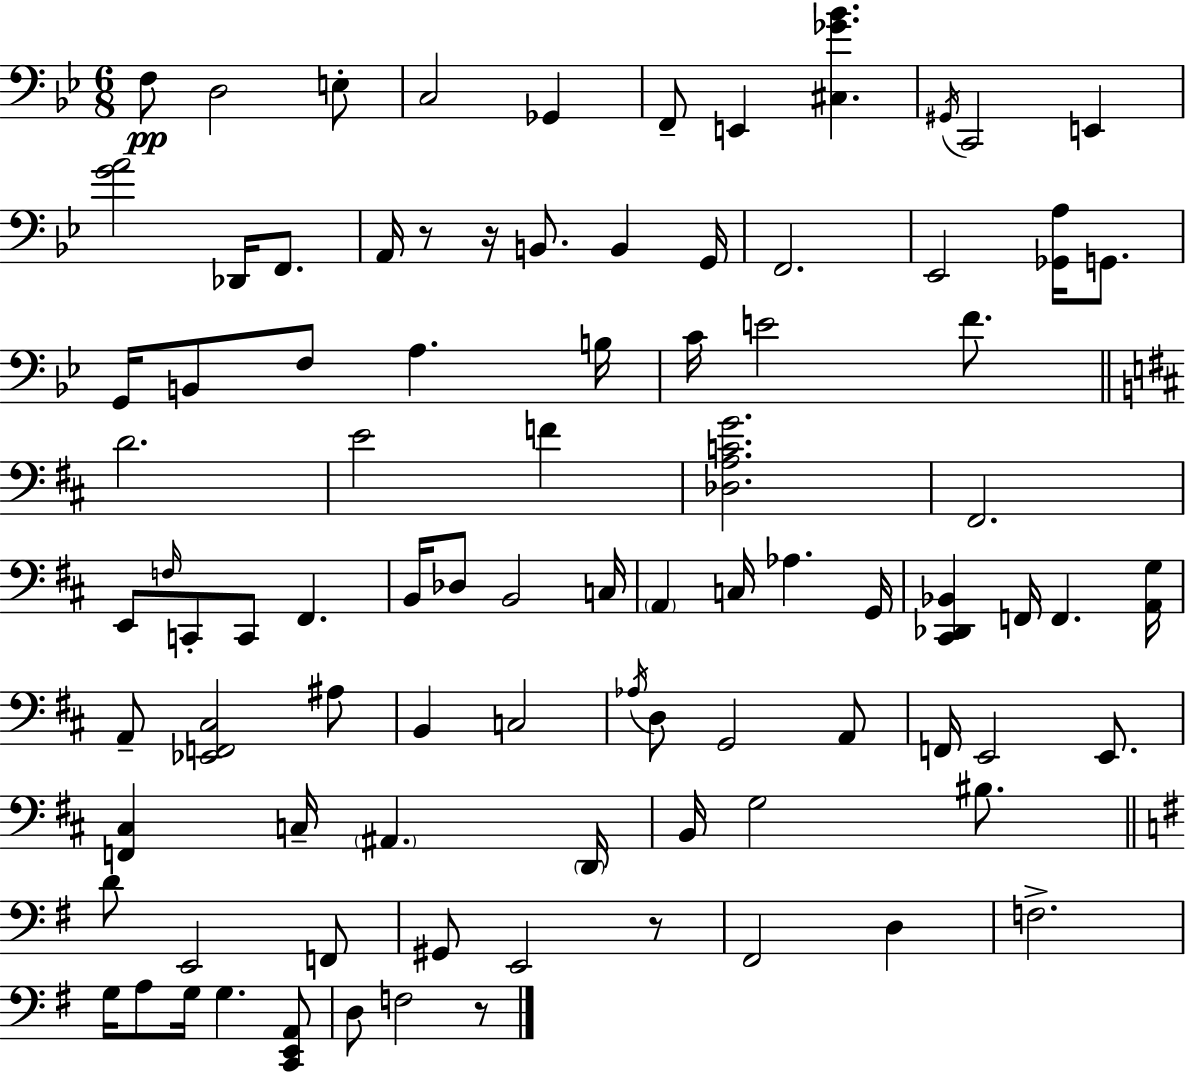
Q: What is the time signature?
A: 6/8